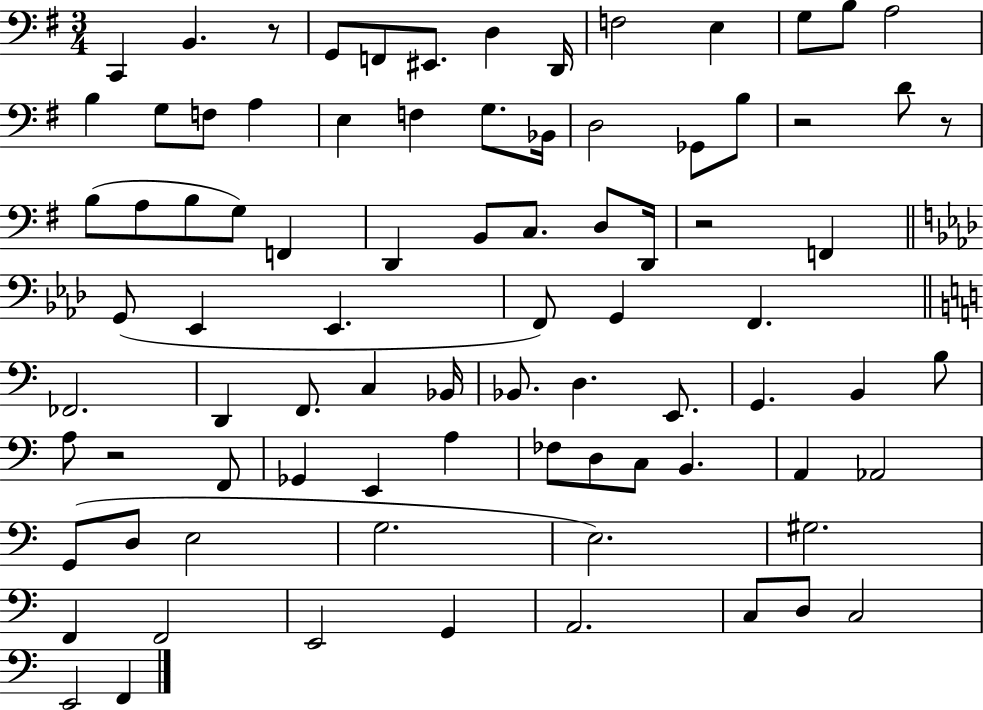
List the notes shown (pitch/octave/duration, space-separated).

C2/q B2/q. R/e G2/e F2/e E#2/e. D3/q D2/s F3/h E3/q G3/e B3/e A3/h B3/q G3/e F3/e A3/q E3/q F3/q G3/e. Bb2/s D3/h Gb2/e B3/e R/h D4/e R/e B3/e A3/e B3/e G3/e F2/q D2/q B2/e C3/e. D3/e D2/s R/h F2/q G2/e Eb2/q Eb2/q. F2/e G2/q F2/q. Fb2/h. D2/q F2/e. C3/q Bb2/s Bb2/e. D3/q. E2/e. G2/q. B2/q B3/e A3/e R/h F2/e Gb2/q E2/q A3/q Fb3/e D3/e C3/e B2/q. A2/q Ab2/h G2/e D3/e E3/h G3/h. E3/h. G#3/h. F2/q F2/h E2/h G2/q A2/h. C3/e D3/e C3/h E2/h F2/q